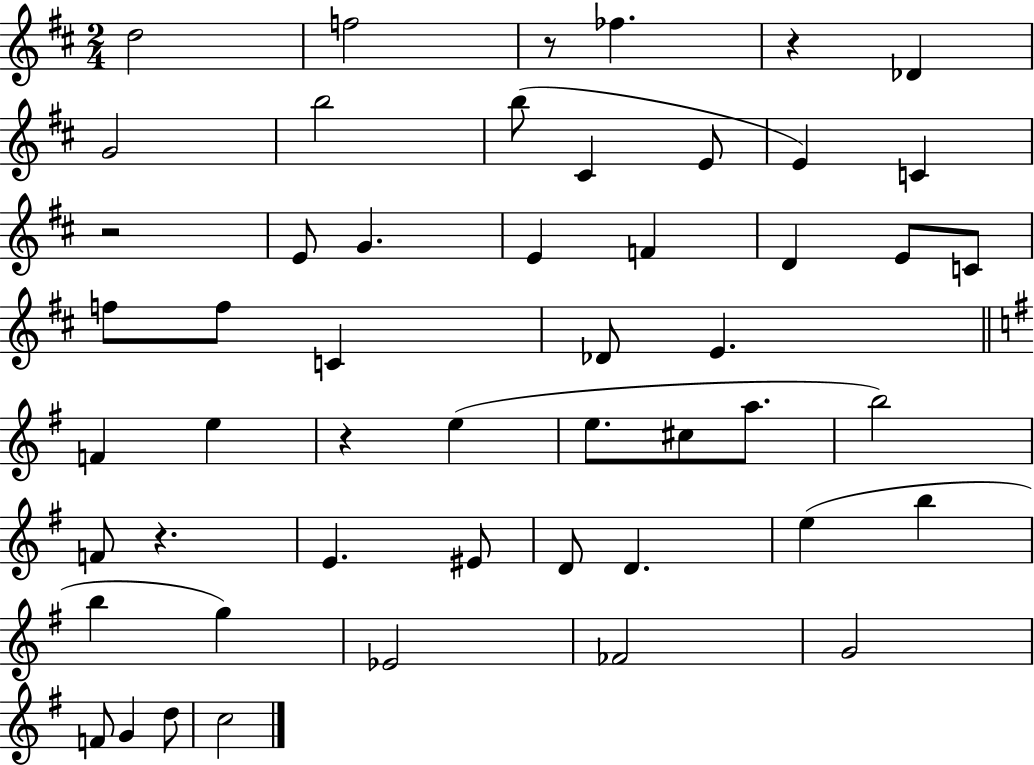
{
  \clef treble
  \numericTimeSignature
  \time 2/4
  \key d \major
  d''2 | f''2 | r8 fes''4. | r4 des'4 | \break g'2 | b''2 | b''8( cis'4 e'8 | e'4) c'4 | \break r2 | e'8 g'4. | e'4 f'4 | d'4 e'8 c'8 | \break f''8 f''8 c'4 | des'8 e'4. | \bar "||" \break \key g \major f'4 e''4 | r4 e''4( | e''8. cis''8 a''8. | b''2) | \break f'8 r4. | e'4. eis'8 | d'8 d'4. | e''4( b''4 | \break b''4 g''4) | ees'2 | fes'2 | g'2 | \break f'8 g'4 d''8 | c''2 | \bar "|."
}